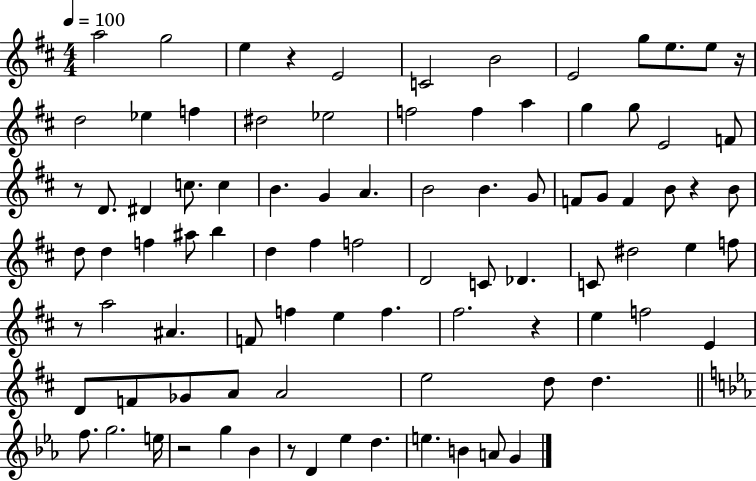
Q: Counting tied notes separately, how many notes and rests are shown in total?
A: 90